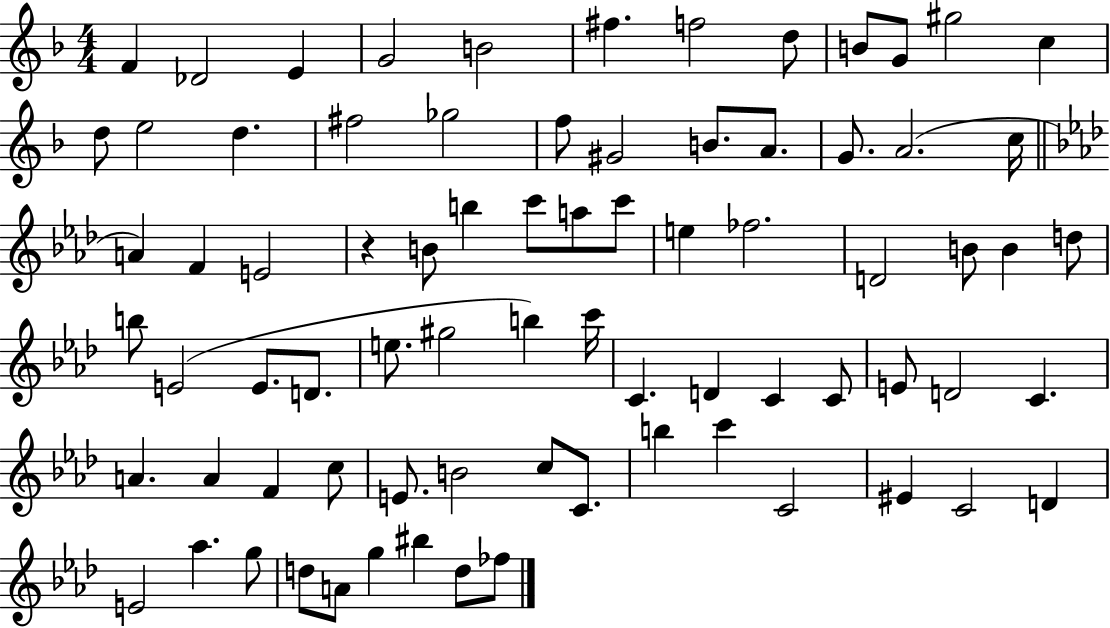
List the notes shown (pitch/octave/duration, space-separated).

F4/q Db4/h E4/q G4/h B4/h F#5/q. F5/h D5/e B4/e G4/e G#5/h C5/q D5/e E5/h D5/q. F#5/h Gb5/h F5/e G#4/h B4/e. A4/e. G4/e. A4/h. C5/s A4/q F4/q E4/h R/q B4/e B5/q C6/e A5/e C6/e E5/q Fb5/h. D4/h B4/e B4/q D5/e B5/e E4/h E4/e. D4/e. E5/e. G#5/h B5/q C6/s C4/q. D4/q C4/q C4/e E4/e D4/h C4/q. A4/q. A4/q F4/q C5/e E4/e. B4/h C5/e C4/e. B5/q C6/q C4/h E#4/q C4/h D4/q E4/h Ab5/q. G5/e D5/e A4/e G5/q B#5/q D5/e Fb5/e